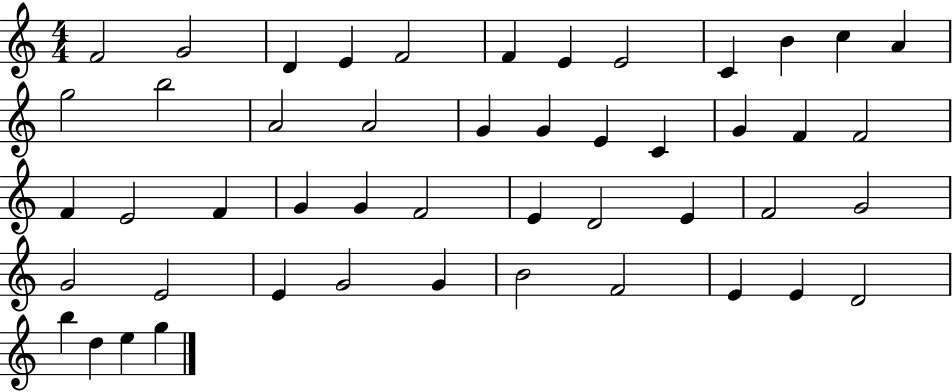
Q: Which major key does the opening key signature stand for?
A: C major